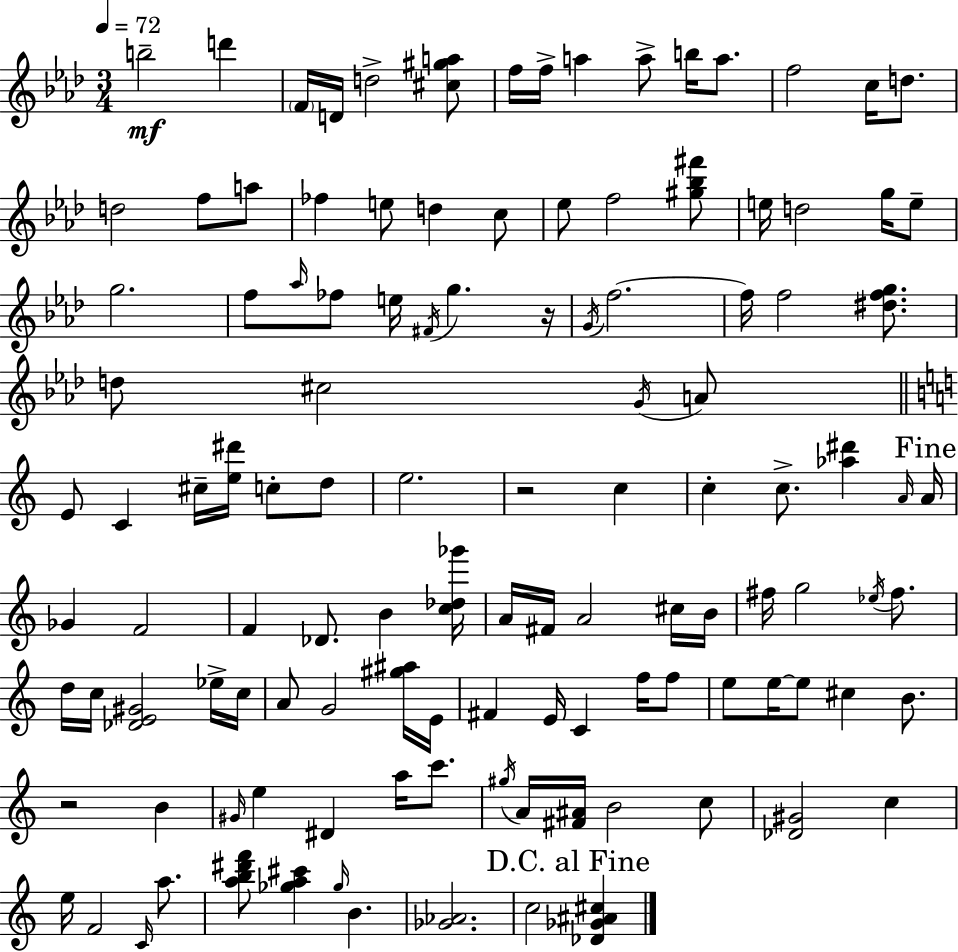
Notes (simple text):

B5/h D6/q F4/s D4/s D5/h [C#5,G#5,A5]/e F5/s F5/s A5/q A5/e B5/s A5/e. F5/h C5/s D5/e. D5/h F5/e A5/e Fb5/q E5/e D5/q C5/e Eb5/e F5/h [G#5,Bb5,F#6]/e E5/s D5/h G5/s E5/e G5/h. F5/e {Ab5/s} Fb5/e E5/s {F#4/s} G5/q. R/s {G4/s} F5/h. F5/s F5/h [D#5,F5,G5]/e. D5/e C#5/h {G4/s} A4/e E4/e C4/q C#5/s [E5,D#6]/s C5/e D5/e E5/h. R/h C5/q C5/q C5/e. [Ab5,D#6]/q {A4/s} A4/s Gb4/q F4/h F4/q Db4/e. B4/q [C5,Db5,Gb6]/s A4/s F#4/s A4/h C#5/s B4/s F#5/s G5/h {Eb5/s} F#5/e. D5/s C5/s [Db4,E4,G#4]/h Eb5/s C5/s A4/e G4/h [G#5,A#5]/s E4/s F#4/q E4/s C4/q F5/s F5/e E5/e E5/s E5/e C#5/q B4/e. R/h B4/q {G#4/s} E5/q D#4/q A5/s C6/e. {G#5/s} A4/s [F#4,A#4]/s B4/h C5/e [Db4,G#4]/h C5/q E5/s F4/h {C4/s} A5/e. [A5,B5,D#6,F6]/e [Gb5,A5,C#6]/q {Gb5/s} B4/q. [Gb4,Ab4]/h. C5/h [Db4,Gb4,A#4,C#5]/q